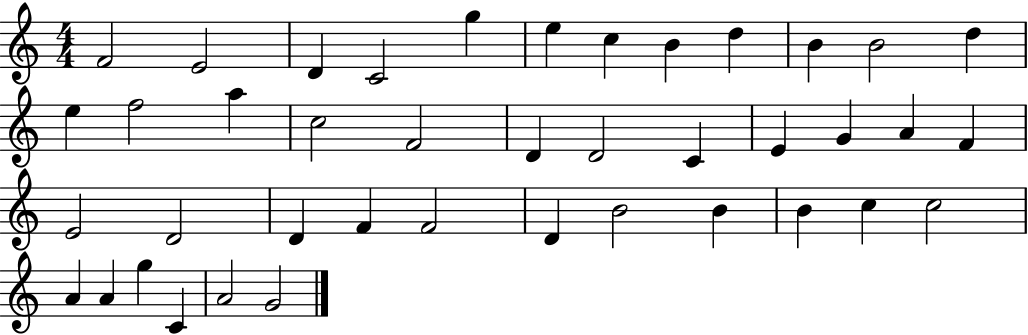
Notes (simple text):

F4/h E4/h D4/q C4/h G5/q E5/q C5/q B4/q D5/q B4/q B4/h D5/q E5/q F5/h A5/q C5/h F4/h D4/q D4/h C4/q E4/q G4/q A4/q F4/q E4/h D4/h D4/q F4/q F4/h D4/q B4/h B4/q B4/q C5/q C5/h A4/q A4/q G5/q C4/q A4/h G4/h